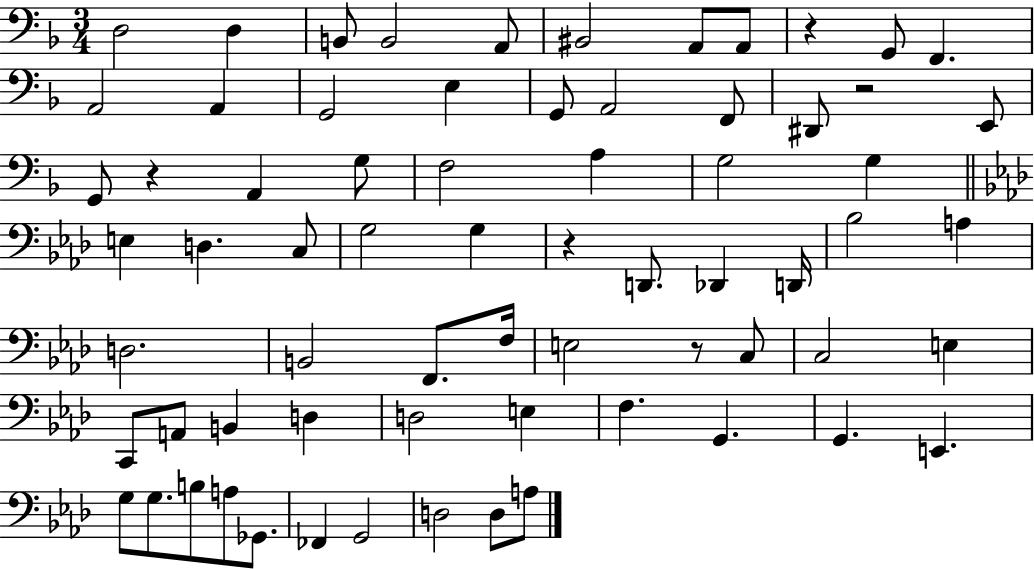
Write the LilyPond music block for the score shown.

{
  \clef bass
  \numericTimeSignature
  \time 3/4
  \key f \major
  d2 d4 | b,8 b,2 a,8 | bis,2 a,8 a,8 | r4 g,8 f,4. | \break a,2 a,4 | g,2 e4 | g,8 a,2 f,8 | dis,8 r2 e,8 | \break g,8 r4 a,4 g8 | f2 a4 | g2 g4 | \bar "||" \break \key aes \major e4 d4. c8 | g2 g4 | r4 d,8. des,4 d,16 | bes2 a4 | \break d2. | b,2 f,8. f16 | e2 r8 c8 | c2 e4 | \break c,8 a,8 b,4 d4 | d2 e4 | f4. g,4. | g,4. e,4. | \break g8 g8. b8 a8 ges,8. | fes,4 g,2 | d2 d8 a8 | \bar "|."
}